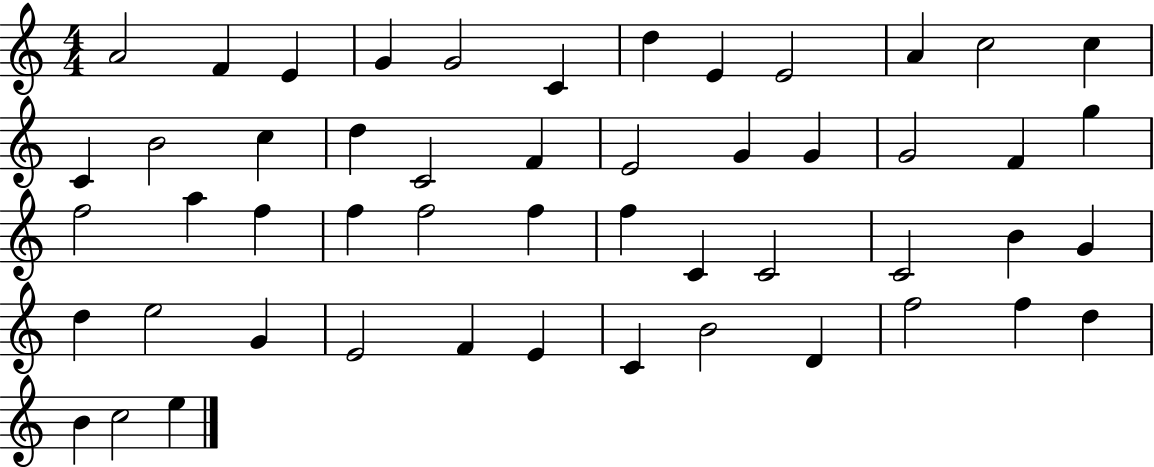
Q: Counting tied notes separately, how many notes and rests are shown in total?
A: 51